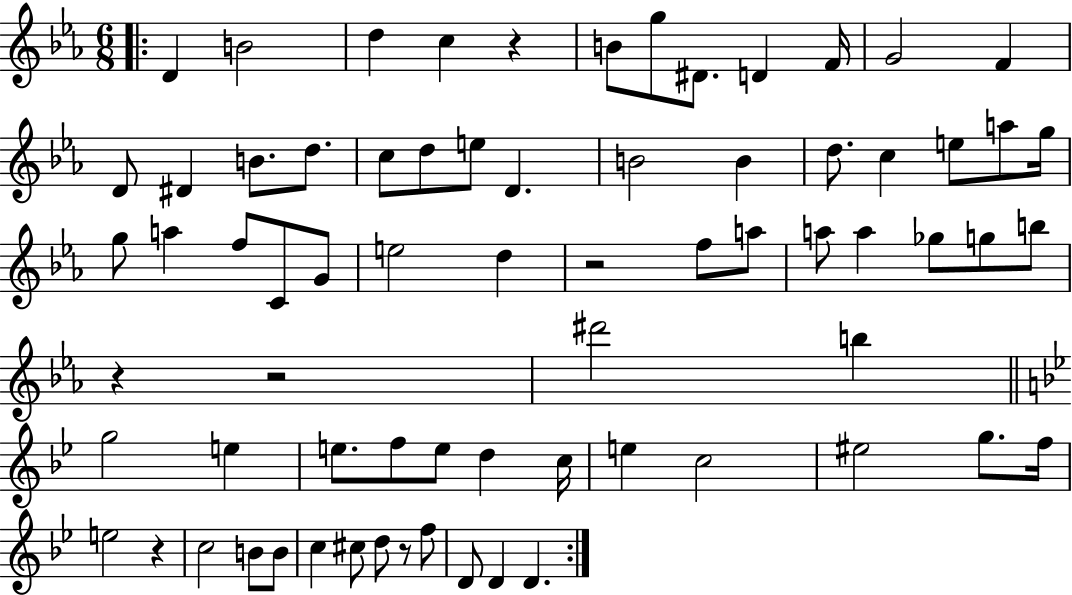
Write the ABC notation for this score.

X:1
T:
M:6/8
L:1/8
K:Eb
|: D2 =B4 | d2 c2 z2 | =B g ^D3/2 =D2 F/2 | G4 F2 |
D ^D2 =B3/2 =d3/2 | c d =e D3 | =B4 =B2 | d3/2 c2 =e =a g/2 |
g =a2 f C G | =e4 d2 | z4 f =a | =a =a2 _g =g =b |
z2 z4 | ^d'4 =b2 ||
K:Bb
g4 =e2 | =e3/2 f =e d2 c/2 | =e2 c4 | ^e4 g3/2 f/2 |
=e4 z2 | c4 =B =B | c2 ^c d z f | D D2 D3 :|